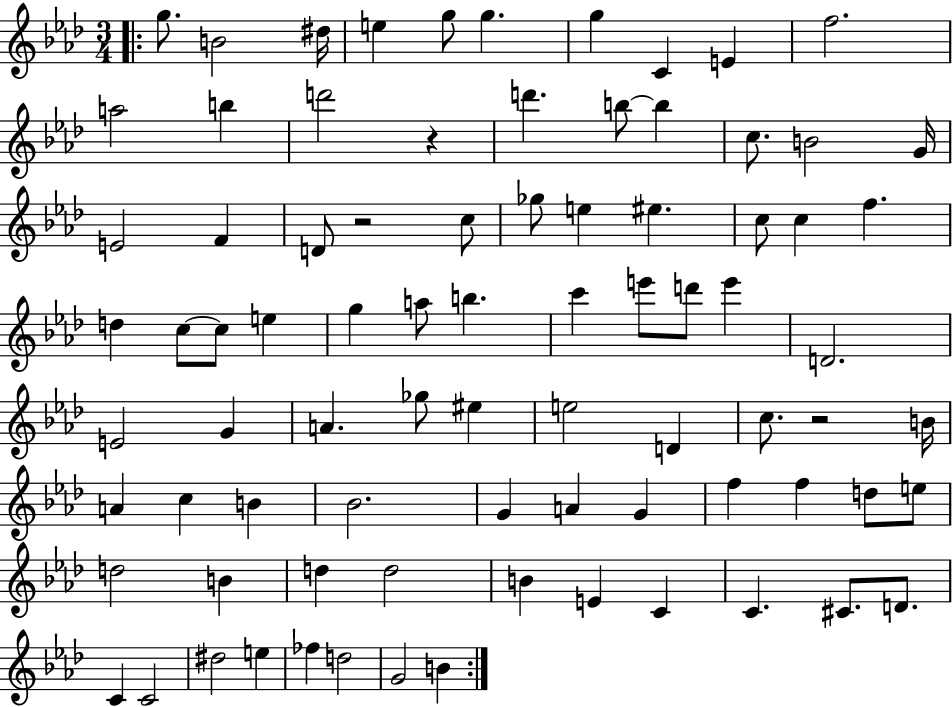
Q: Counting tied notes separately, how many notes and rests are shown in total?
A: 82